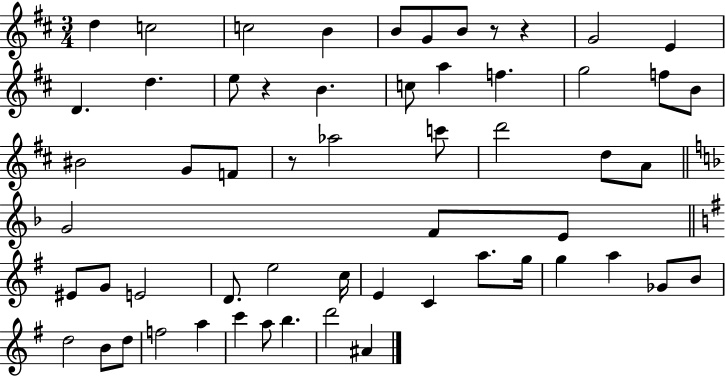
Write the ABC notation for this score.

X:1
T:
M:3/4
L:1/8
K:D
d2 =c4 | =c4 B2 | B G B z z2 | G4 E2 |
D3 d3 | e z2 B3 | =c a2 =f3 | g4 =f B |
^B4 G =F | z _a4 =c' | d'4 d A ||
K:F
G4 F E ||
K:Em
^E G =E4 | D3/2 e4 c/2 | E2 C2 a3/2 g/2 | g2 a2 _G B |
d4 B d | =f4 a2 | c'2 a b3 | d'4 ^A2 |]